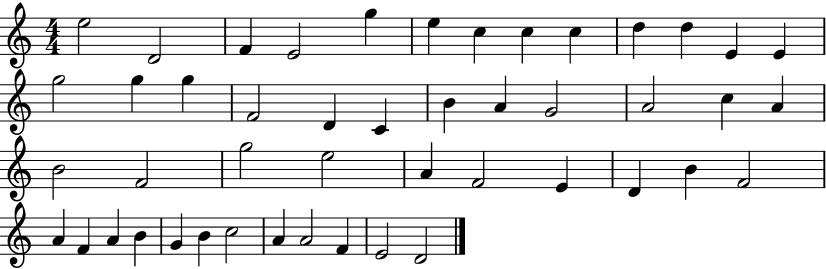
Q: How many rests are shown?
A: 0